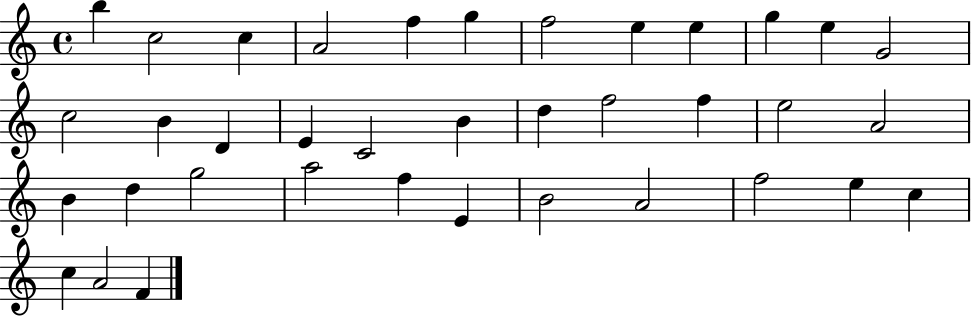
X:1
T:
M:C
L:1/8
K:C
b2 c4 c2 | A4 f2 g2 | f4 e2 e2 | g2 e2 G4 |
c4 B2 D2 | E2 C4 B2 | d2 f4 f2 | e4 A4 |
B2 d2 g4 | a4 f2 E2 | B4 A4 | f4 e2 c2 |
c2 A4 F2 |]